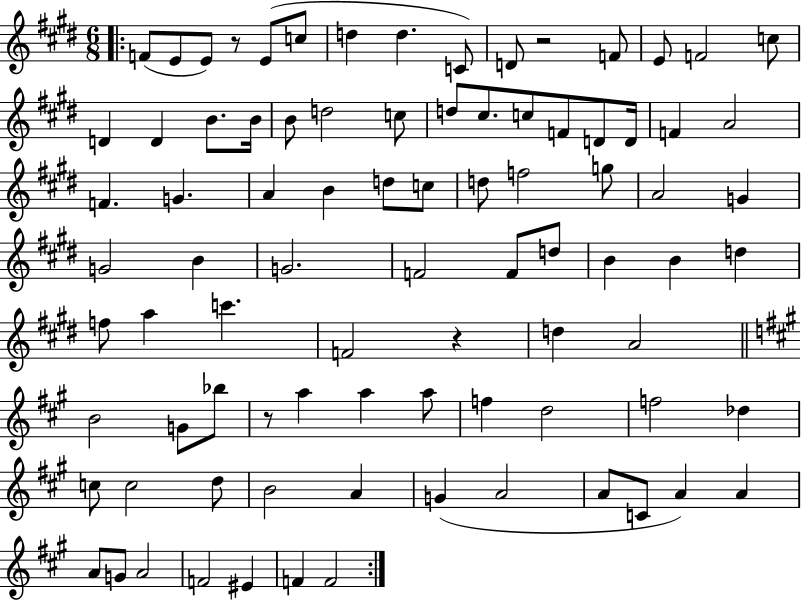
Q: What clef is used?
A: treble